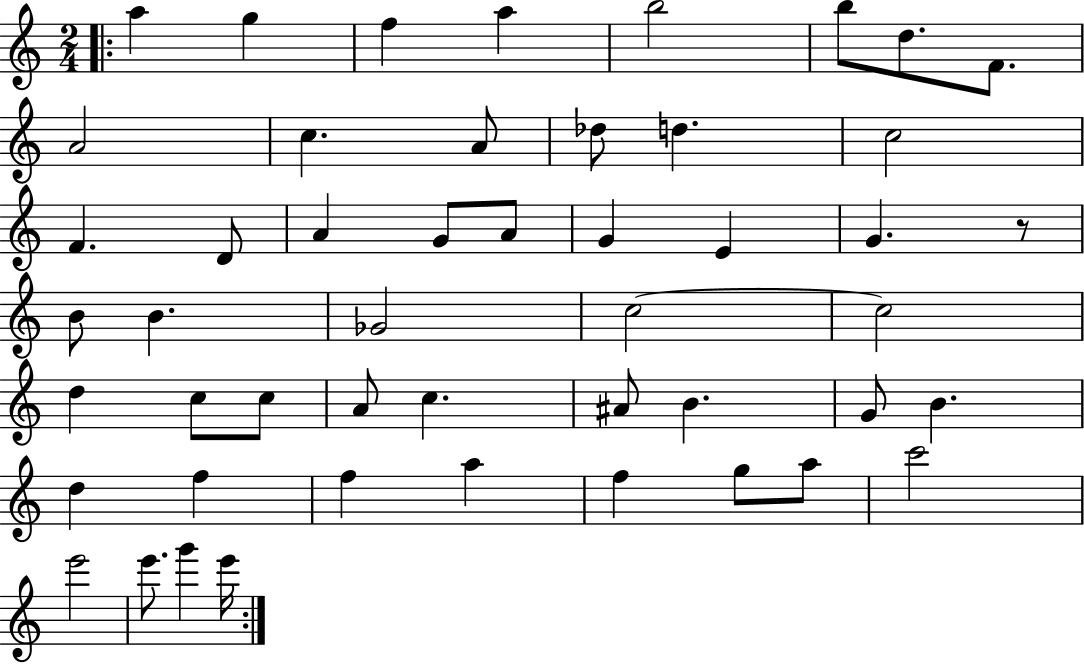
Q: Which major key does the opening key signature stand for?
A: C major